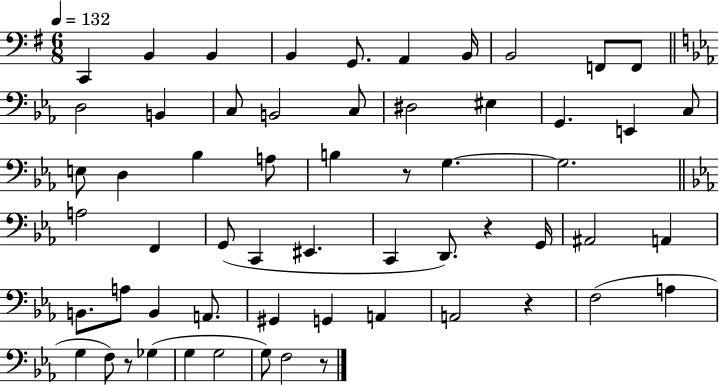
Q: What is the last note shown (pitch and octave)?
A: F3